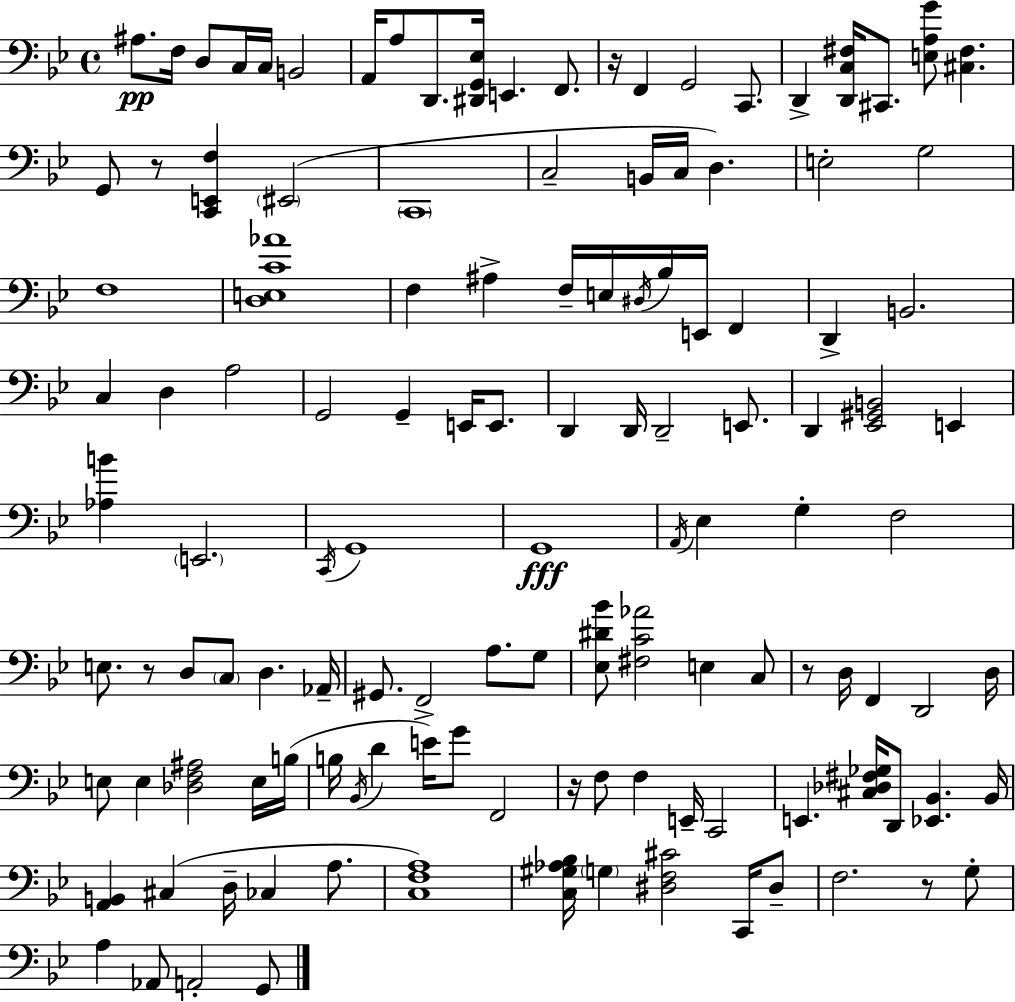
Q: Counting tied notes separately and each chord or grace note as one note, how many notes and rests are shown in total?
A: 125